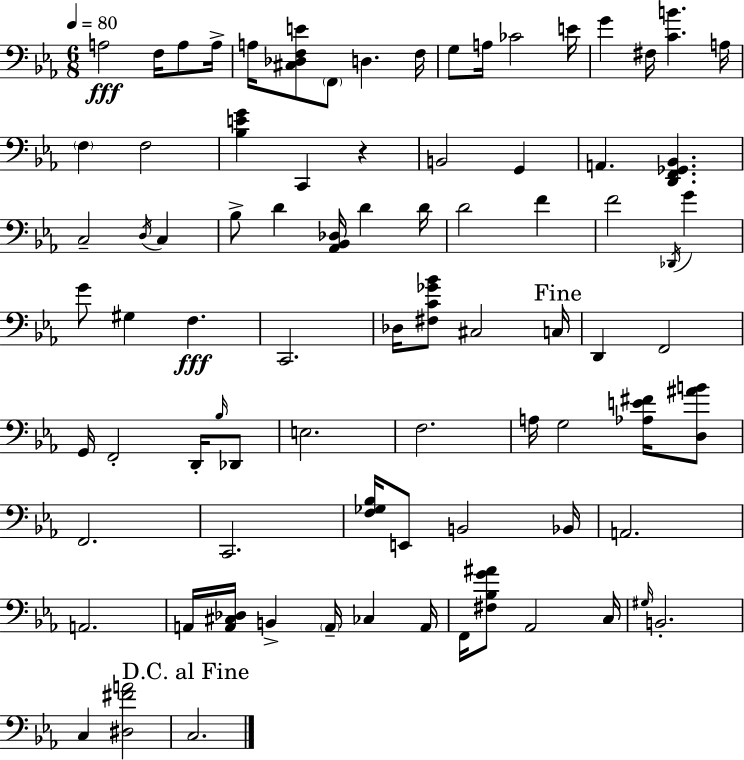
A3/h F3/s A3/e A3/s A3/s [C#3,Db3,F3,E4]/e F2/e D3/q. F3/s G3/e A3/s Cb4/h E4/s G4/q F#3/s [C4,B4]/q. A3/s F3/q F3/h [Bb3,E4,G4]/q C2/q R/q B2/h G2/q A2/q. [D2,F2,Gb2,Bb2]/q. C3/h {D3/s} C3/q Bb3/e D4/q [Ab2,Bb2,Db3]/s D4/q D4/s D4/h F4/q F4/h {Db2/s} G4/q G4/e G#3/q F3/q. C2/h. Db3/s [F#3,C4,Gb4,Bb4]/e C#3/h C3/s D2/q F2/h G2/s F2/h D2/s {Bb3/s} Db2/e E3/h. F3/h. A3/s G3/h [Ab3,E4,F#4]/s [D3,A#4,B4]/e F2/h. C2/h. [F3,Gb3,Bb3]/s E2/e B2/h Bb2/s A2/h. A2/h. A2/s [A2,C#3,Db3]/s B2/q A2/s Cb3/q A2/s F2/s [F#3,Bb3,G4,A#4]/e Ab2/h C3/s {G#3/s} B2/h. C3/q [D#3,F#4,A4]/h C3/h.